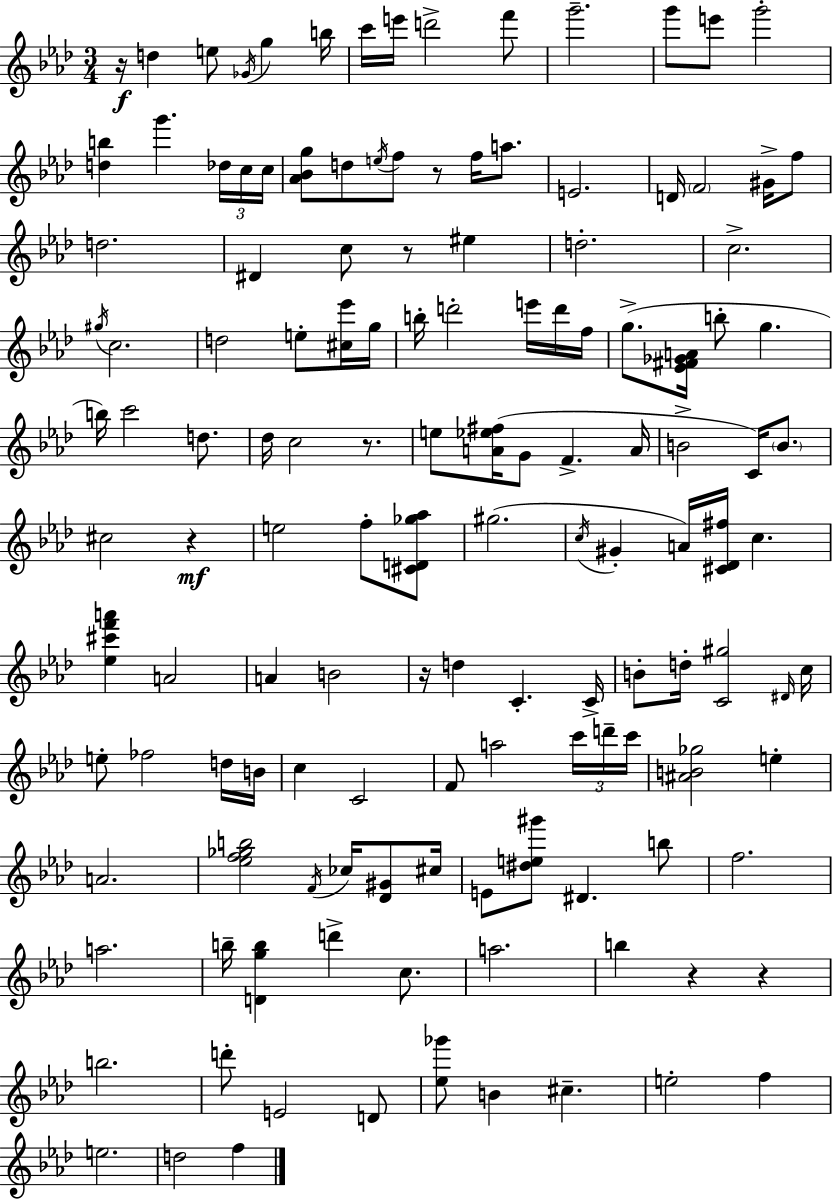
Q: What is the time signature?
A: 3/4